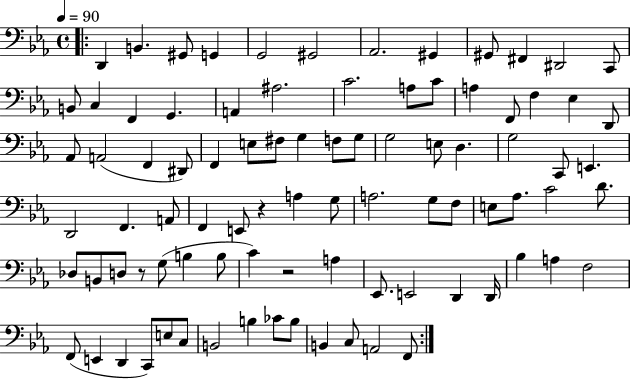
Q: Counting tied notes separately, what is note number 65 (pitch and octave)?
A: Eb2